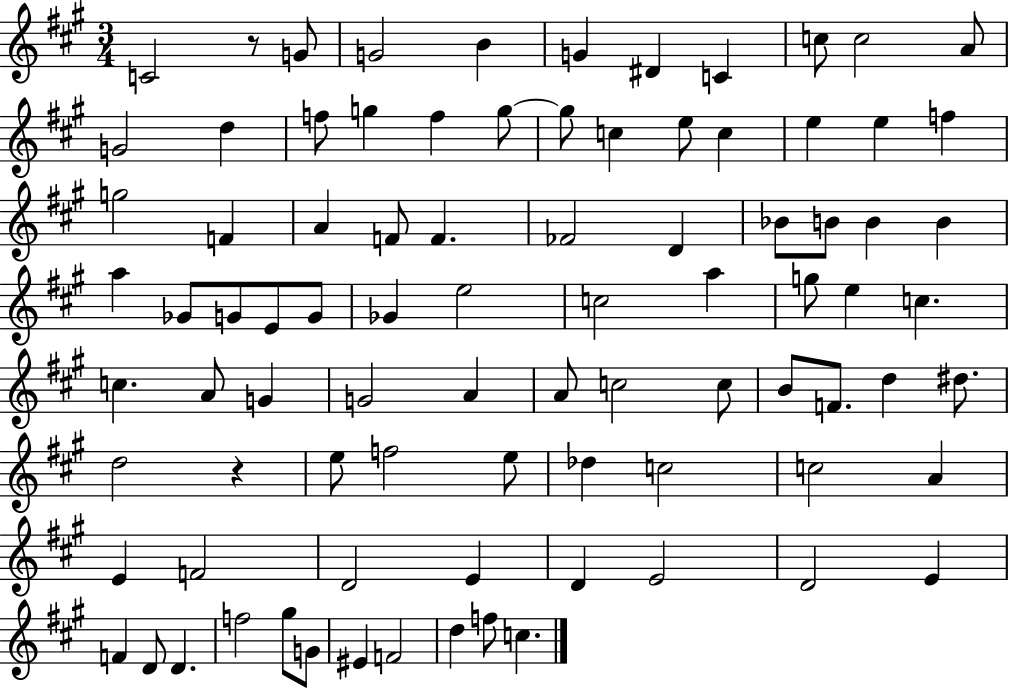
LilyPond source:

{
  \clef treble
  \numericTimeSignature
  \time 3/4
  \key a \major
  c'2 r8 g'8 | g'2 b'4 | g'4 dis'4 c'4 | c''8 c''2 a'8 | \break g'2 d''4 | f''8 g''4 f''4 g''8~ | g''8 c''4 e''8 c''4 | e''4 e''4 f''4 | \break g''2 f'4 | a'4 f'8 f'4. | fes'2 d'4 | bes'8 b'8 b'4 b'4 | \break a''4 ges'8 g'8 e'8 g'8 | ges'4 e''2 | c''2 a''4 | g''8 e''4 c''4. | \break c''4. a'8 g'4 | g'2 a'4 | a'8 c''2 c''8 | b'8 f'8. d''4 dis''8. | \break d''2 r4 | e''8 f''2 e''8 | des''4 c''2 | c''2 a'4 | \break e'4 f'2 | d'2 e'4 | d'4 e'2 | d'2 e'4 | \break f'4 d'8 d'4. | f''2 gis''8 g'8 | eis'4 f'2 | d''4 f''8 c''4. | \break \bar "|."
}